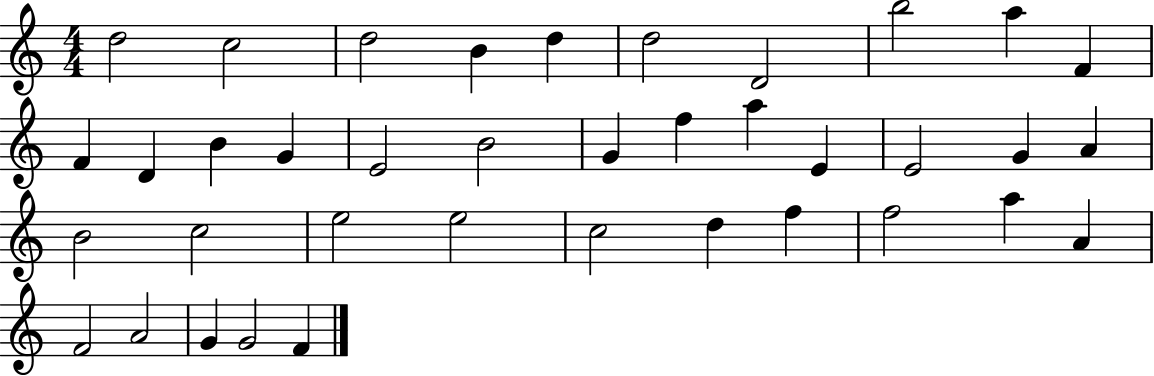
D5/h C5/h D5/h B4/q D5/q D5/h D4/h B5/h A5/q F4/q F4/q D4/q B4/q G4/q E4/h B4/h G4/q F5/q A5/q E4/q E4/h G4/q A4/q B4/h C5/h E5/h E5/h C5/h D5/q F5/q F5/h A5/q A4/q F4/h A4/h G4/q G4/h F4/q